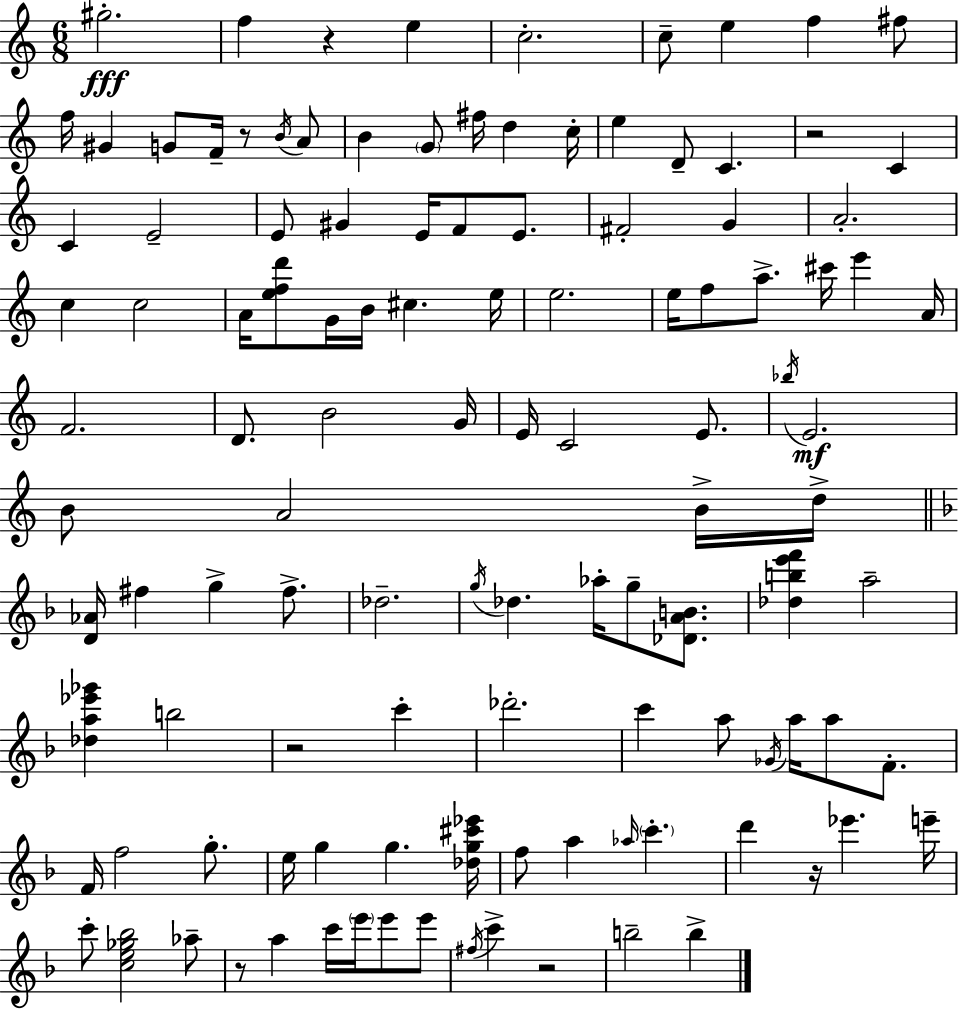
{
  \clef treble
  \numericTimeSignature
  \time 6/8
  \key a \minor
  gis''2.-.\fff | f''4 r4 e''4 | c''2.-. | c''8-- e''4 f''4 fis''8 | \break f''16 gis'4 g'8 f'16-- r8 \acciaccatura { b'16 } a'8 | b'4 \parenthesize g'8 fis''16 d''4 c''16-. | e''4 d'8-- c'4. | r2 c'4 | \break c'4 e'2-- | e'8 gis'4 e'16 f'8 e'8. | fis'2-. g'4 | a'2.-. | \break c''4 c''2 | a'16 <e'' f'' d'''>8 g'16 b'16 cis''4. e''16 | e''2. | e''16 f''8 a''8.-> cis'''16 e'''4 a'16 | \break f'2. | d'8. b'2 g'16 | e'16 c'2 e'8. | \acciaccatura { bes''16 }\mf e'2. | \break b'8 a'2 b'16-> d''16-> | \bar "||" \break \key f \major <d' aes'>16 fis''4 g''4-> fis''8.-> | des''2.-- | \acciaccatura { g''16 } des''4. aes''16-. g''8-- <des' a' b'>8. | <des'' b'' e''' f'''>4 a''2-- | \break <des'' a'' ees''' ges'''>4 b''2 | r2 c'''4-. | des'''2.-. | c'''4 a''8 \acciaccatura { ges'16 } a''16 a''8 f'8.-. | \break f'16 f''2 g''8.-. | e''16 g''4 g''4. <des'' g'' cis''' ees'''>16 | f''8 a''4 \grace { aes''16 } \parenthesize c'''4.-. | d'''4 r16 ees'''4. e'''16-- | \break c'''8-. <c'' e'' ges'' bes''>2 aes''8-- | r8 a''4 c'''16 \parenthesize e'''16 e'''8 e'''8 | \acciaccatura { fis''16 } c'''4-> r2 | b''2-- b''4-> | \break \bar "|."
}